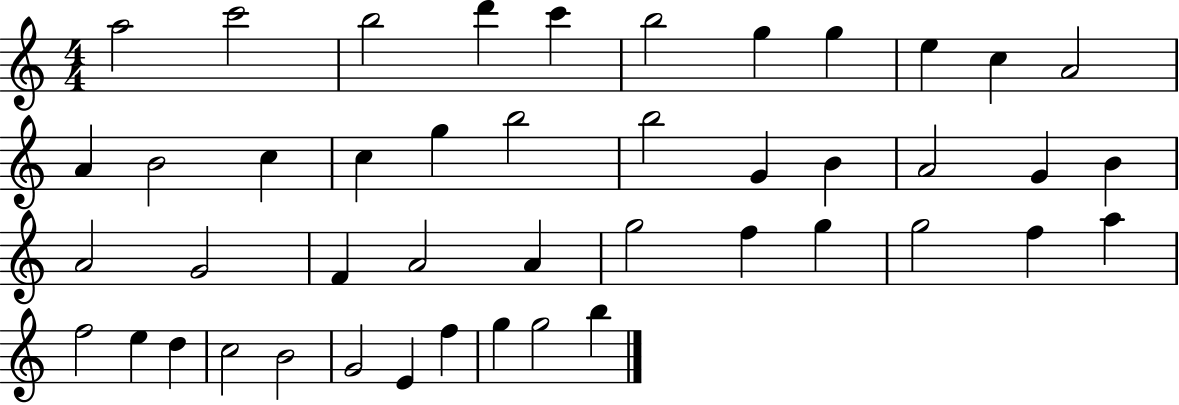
A5/h C6/h B5/h D6/q C6/q B5/h G5/q G5/q E5/q C5/q A4/h A4/q B4/h C5/q C5/q G5/q B5/h B5/h G4/q B4/q A4/h G4/q B4/q A4/h G4/h F4/q A4/h A4/q G5/h F5/q G5/q G5/h F5/q A5/q F5/h E5/q D5/q C5/h B4/h G4/h E4/q F5/q G5/q G5/h B5/q